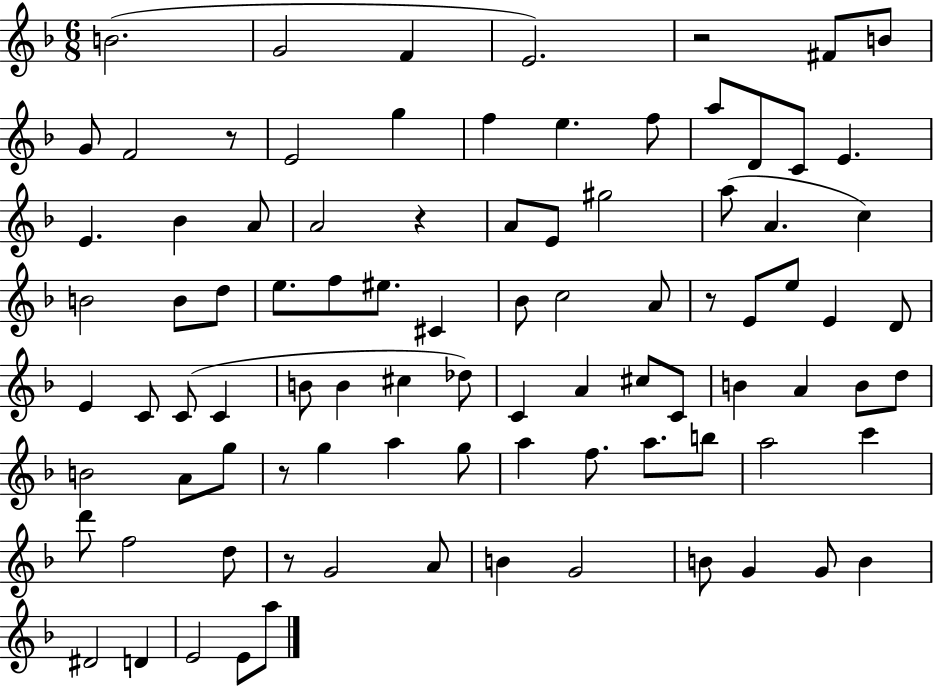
{
  \clef treble
  \numericTimeSignature
  \time 6/8
  \key f \major
  b'2.( | g'2 f'4 | e'2.) | r2 fis'8 b'8 | \break g'8 f'2 r8 | e'2 g''4 | f''4 e''4. f''8 | a''8 d'8 c'8 e'4. | \break e'4. bes'4 a'8 | a'2 r4 | a'8 e'8 gis''2 | a''8( a'4. c''4) | \break b'2 b'8 d''8 | e''8. f''8 eis''8. cis'4 | bes'8 c''2 a'8 | r8 e'8 e''8 e'4 d'8 | \break e'4 c'8 c'8( c'4 | b'8 b'4 cis''4 des''8) | c'4 a'4 cis''8 c'8 | b'4 a'4 b'8 d''8 | \break b'2 a'8 g''8 | r8 g''4 a''4 g''8 | a''4 f''8. a''8. b''8 | a''2 c'''4 | \break d'''8 f''2 d''8 | r8 g'2 a'8 | b'4 g'2 | b'8 g'4 g'8 b'4 | \break dis'2 d'4 | e'2 e'8 a''8 | \bar "|."
}